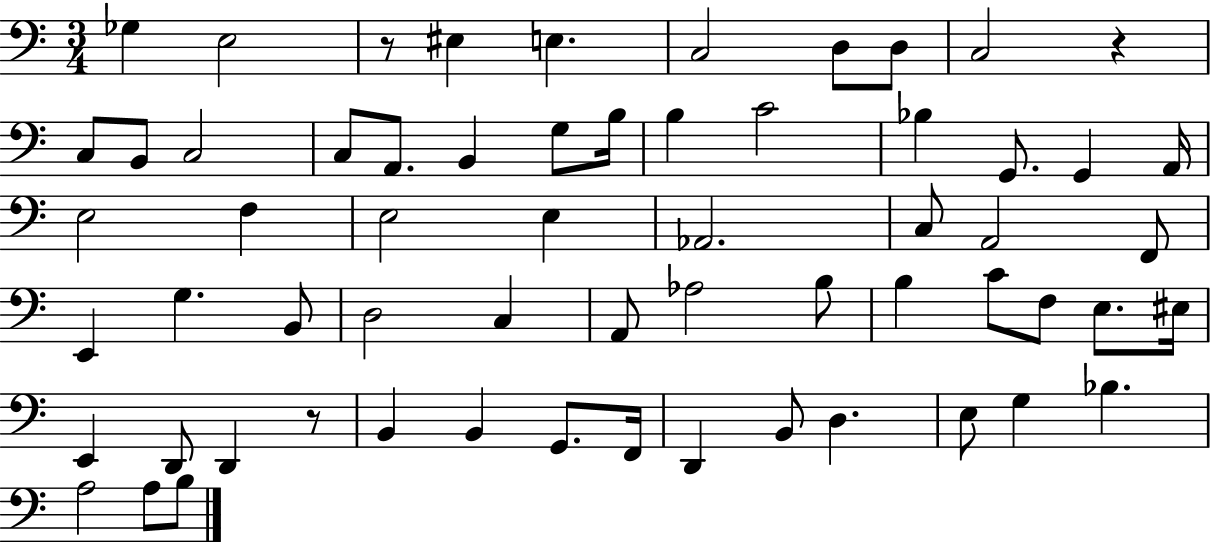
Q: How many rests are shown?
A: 3